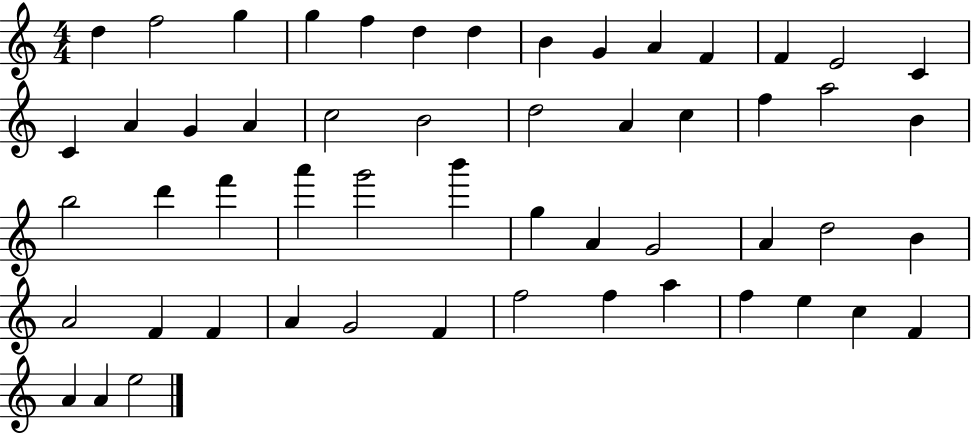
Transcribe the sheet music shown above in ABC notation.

X:1
T:
M:4/4
L:1/8
K:C
d2 f4 g2 | g2 f2 d2 d2 | B2 G2 A2 F2 | F2 E4 C2 |
C2 A2 G2 A2 | c4 B4 | d4 A2 c2 | f2 a4 B2 |
b4 d'2 f'2 | a'2 g'4 b'2 | g2 A2 G4 | A2 d4 B2 |
A4 F2 F2 | A2 G4 F2 | f4 f2 a2 | f2 e2 c2 F2 |
A2 A2 e4 |]